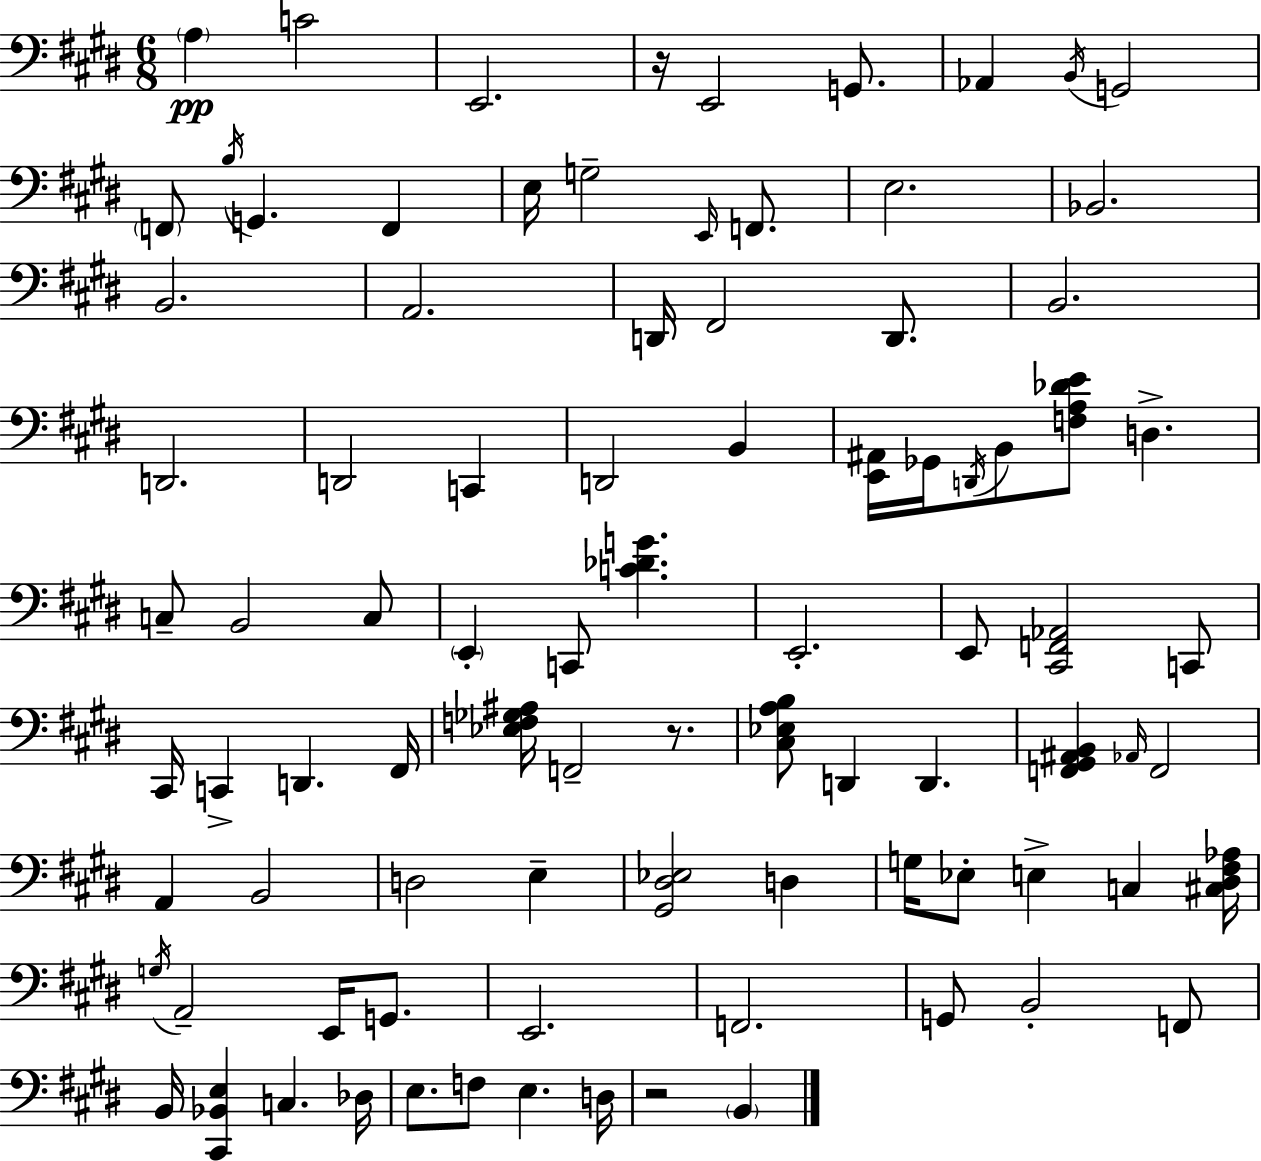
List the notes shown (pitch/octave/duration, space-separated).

A3/q C4/h E2/h. R/s E2/h G2/e. Ab2/q {B2/s} G2/h F2/e {B3/s} G2/q. F2/q E3/s G3/h {E2/s} F2/e. E3/h. Bb2/h. B2/h. A2/h. D2/s F#2/h D2/e. B2/h. D2/h. D2/h C2/q D2/h B2/q [E2,A#2]/s Gb2/s {D2/s} B2/e [F3,A3,Db4,E4]/e D3/q. C3/e B2/h C3/e E2/q C2/e [C4,Db4,G4]/q. E2/h. E2/e [C#2,F2,Ab2]/h C2/e C#2/s C2/q D2/q. F#2/s [Eb3,F3,Gb3,A#3]/s F2/h R/e. [C#3,Eb3,A3,B3]/e D2/q D2/q. [F2,G#2,A#2,B2]/q {Ab2/s} F2/h A2/q B2/h D3/h E3/q [G#2,D#3,Eb3]/h D3/q G3/s Eb3/e E3/q C3/q [C#3,D#3,F#3,Ab3]/s {G3/s} A2/h E2/s G2/e. E2/h. F2/h. G2/e B2/h F2/e B2/s [C#2,Bb2,E3]/q C3/q. Db3/s E3/e. F3/e E3/q. D3/s R/h B2/q